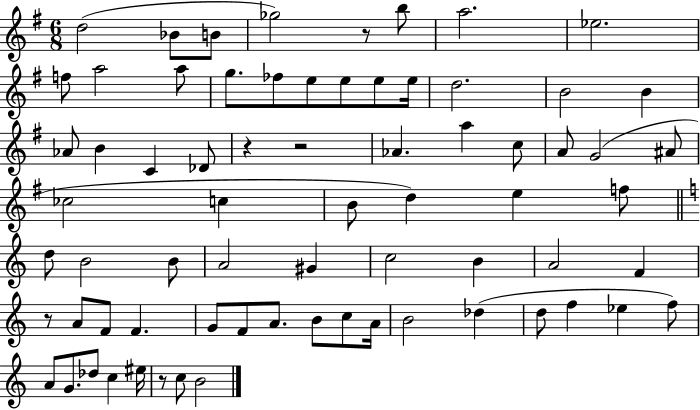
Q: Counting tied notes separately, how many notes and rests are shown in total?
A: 71